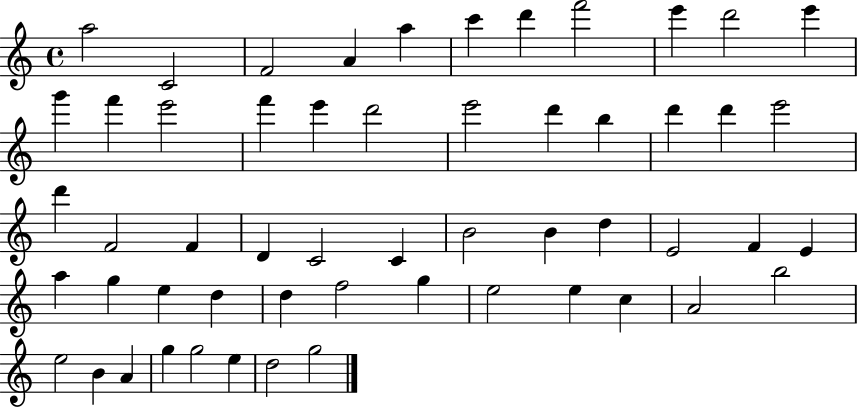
X:1
T:
M:C
L:1/8
K:C
a4 C4 | F4 A2 a2 | c'2 d'2 f'4 | e'2 d'4 e'2 |
g'2 f'2 e'4 | f'2 e'2 d'4 | e'4 d'2 b2 | d'2 d'2 e'4 |
d'2 F4 F2 | D2 C4 C2 | B4 B2 d2 | E4 F2 E2 |
a2 g2 e2 d2 | d2 f4 g2 | e4 e2 c2 | A4 b4 |
e4 B2 A2 | g2 g4 e2 | d4 g4 |]